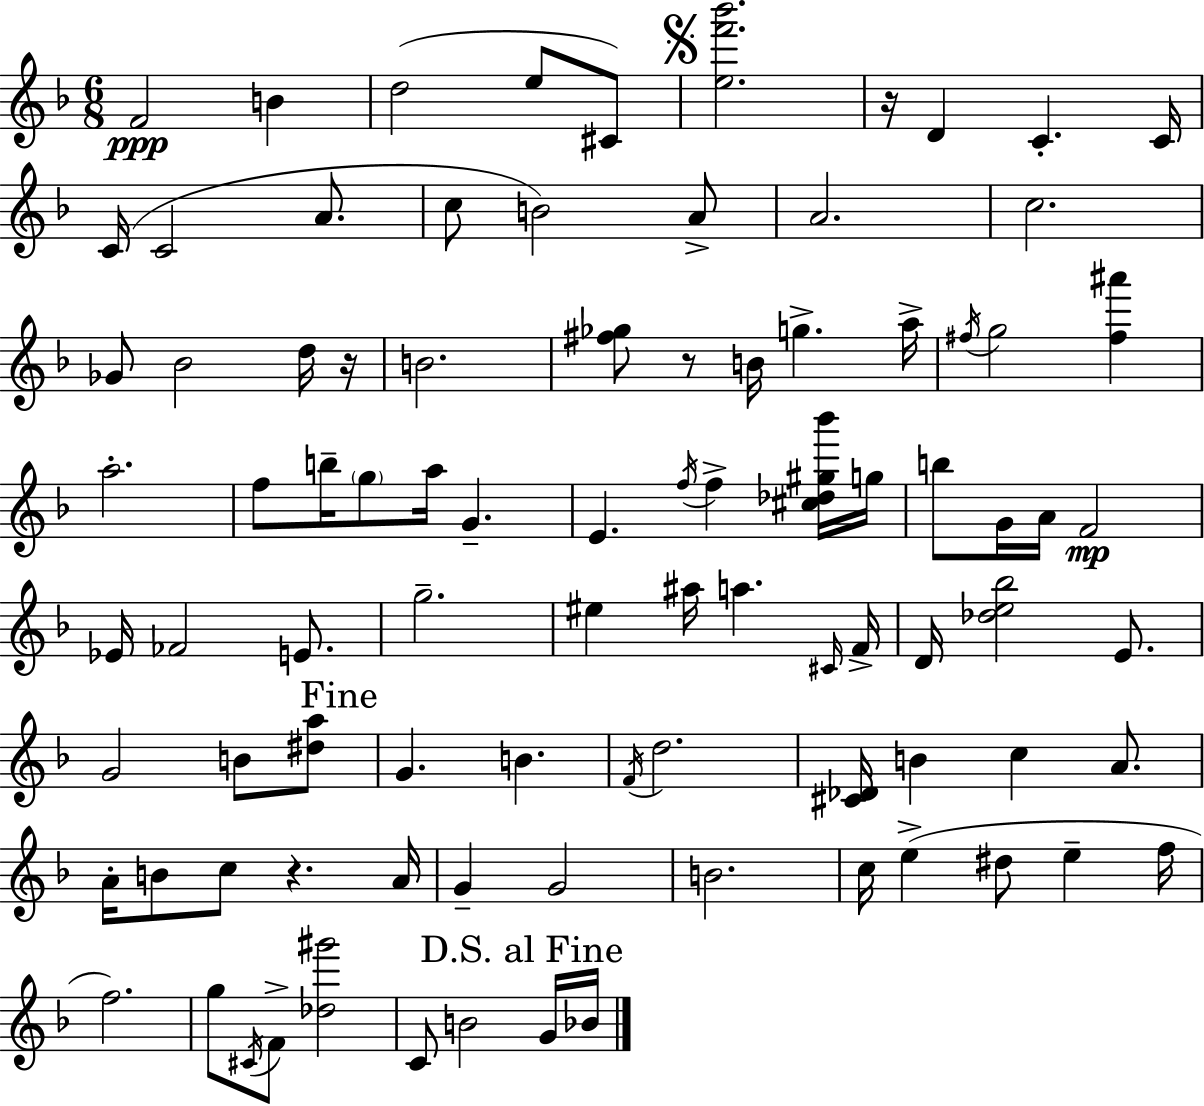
F4/h B4/q D5/h E5/e C#4/e [E5,F6,Bb6]/h. R/s D4/q C4/q. C4/s C4/s C4/h A4/e. C5/e B4/h A4/e A4/h. C5/h. Gb4/e Bb4/h D5/s R/s B4/h. [F#5,Gb5]/e R/e B4/s G5/q. A5/s {F#5/s} G5/h [F#5,A#6]/q A5/h. F5/e B5/s G5/e A5/s G4/q. E4/q. {F5/s} F5/q [C#5,Db5,G#5,Bb6]/s G5/s B5/e G4/s A4/s F4/h Eb4/s Fb4/h E4/e. G5/h. E#5/q A#5/s A5/q. {C#4/s} F4/s D4/s [Db5,E5,Bb5]/h E4/e. G4/h B4/e [D#5,A5]/e G4/q. B4/q. {F4/s} D5/h. [C#4,Db4]/s B4/q C5/q A4/e. A4/s B4/e C5/e R/q. A4/s G4/q G4/h B4/h. C5/s E5/q D#5/e E5/q F5/s F5/h. G5/e {C#4/s} F4/e [Db5,G#6]/h C4/e B4/h G4/s Bb4/s